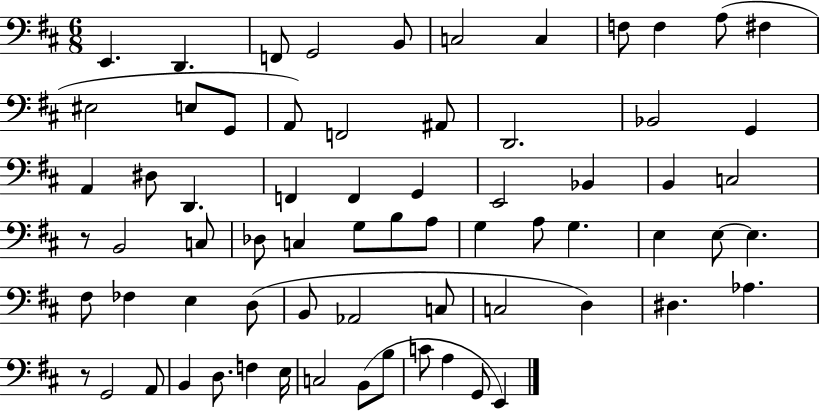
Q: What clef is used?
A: bass